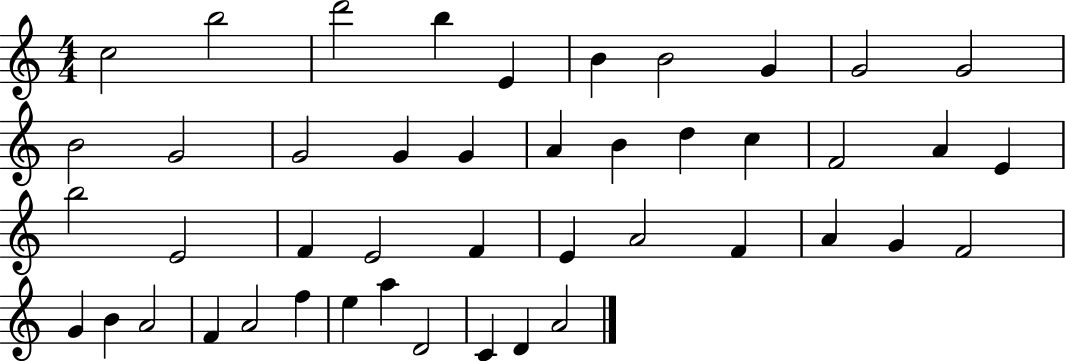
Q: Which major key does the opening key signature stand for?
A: C major